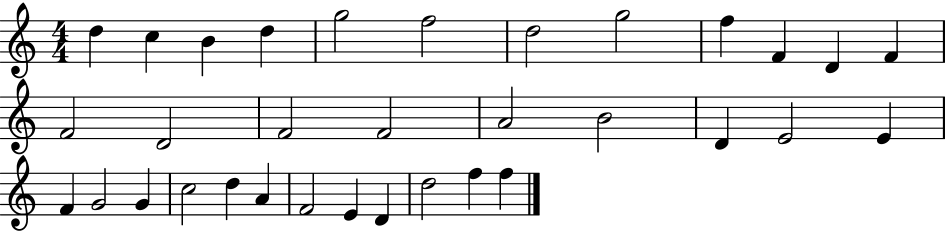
X:1
T:
M:4/4
L:1/8
K:C
d2 c2 B2 d2 | g4 f4 | d4 g4 | f2 F2 D2 F2 |
F4 D4 | F4 F4 | A4 B4 | D2 E4 E2 |
F2 G4 G2 | c4 d2 A2 | F4 E2 D2 | d4 f2 f2 |]